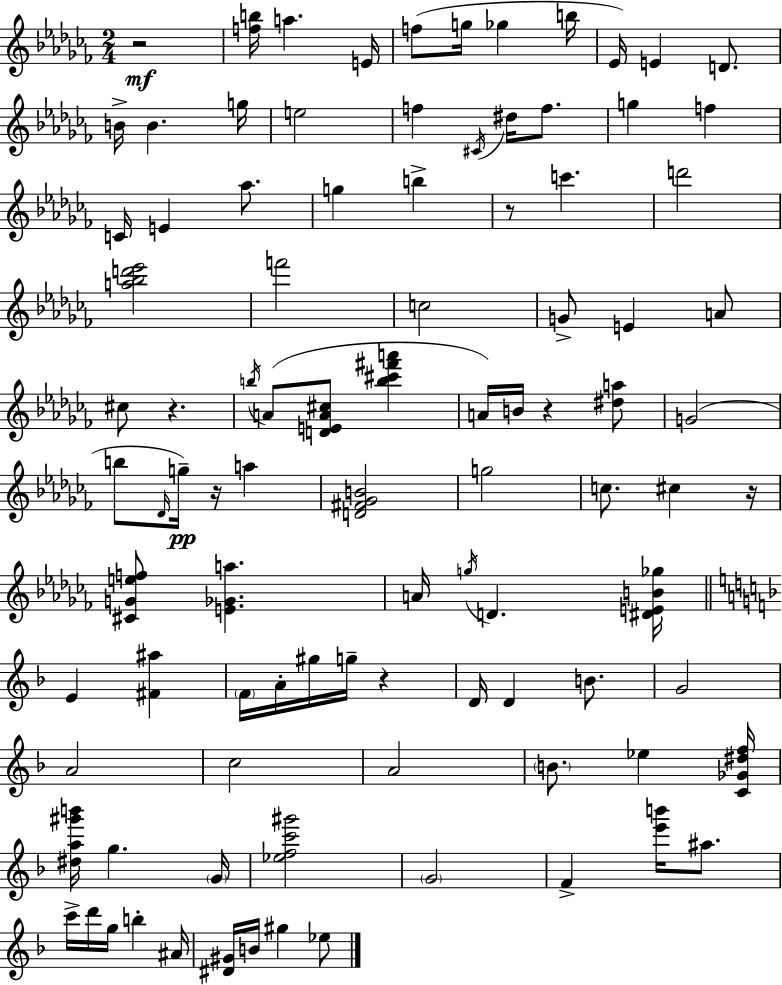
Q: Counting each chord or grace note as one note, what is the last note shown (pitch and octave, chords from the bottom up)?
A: Eb5